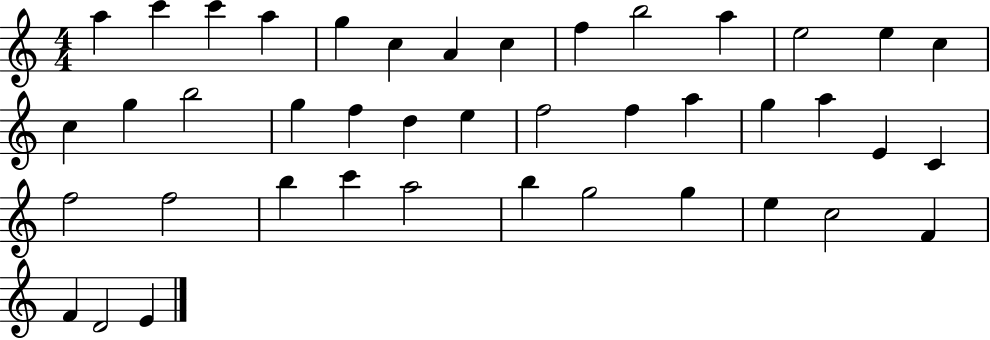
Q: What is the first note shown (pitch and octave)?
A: A5